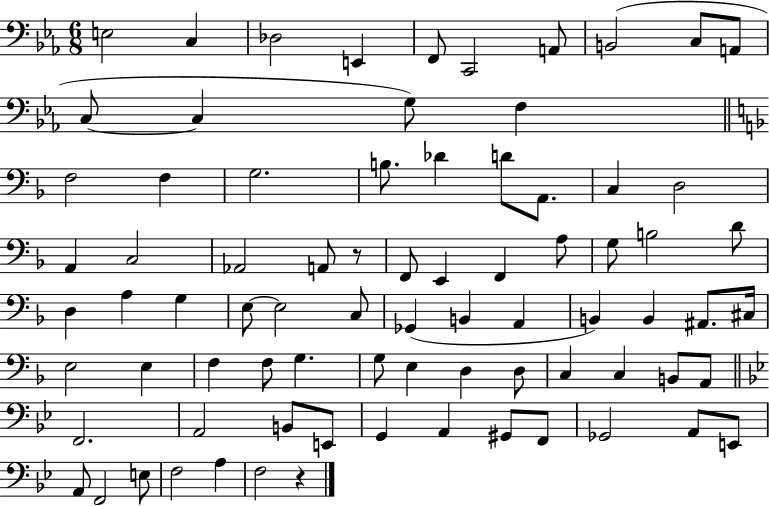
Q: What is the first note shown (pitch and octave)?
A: E3